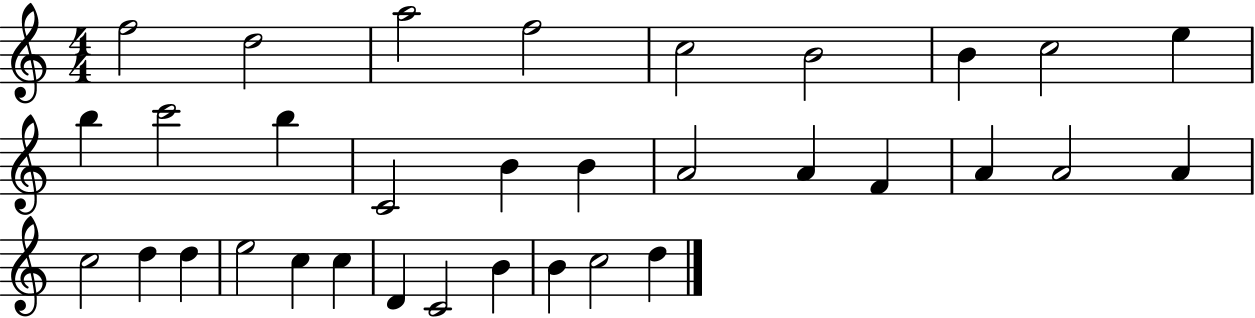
F5/h D5/h A5/h F5/h C5/h B4/h B4/q C5/h E5/q B5/q C6/h B5/q C4/h B4/q B4/q A4/h A4/q F4/q A4/q A4/h A4/q C5/h D5/q D5/q E5/h C5/q C5/q D4/q C4/h B4/q B4/q C5/h D5/q